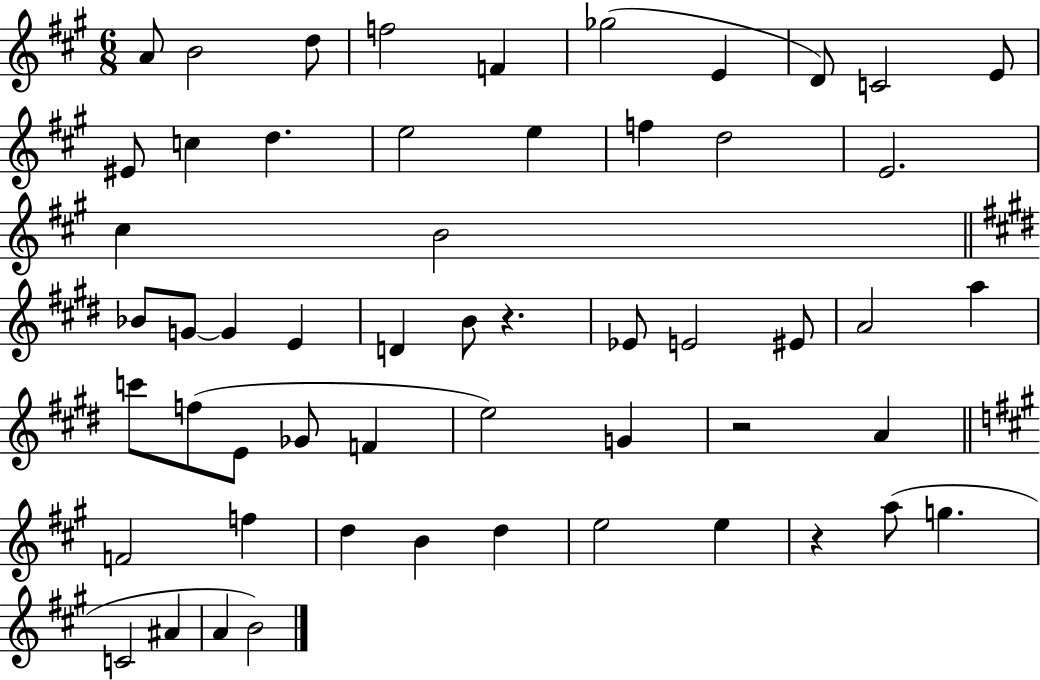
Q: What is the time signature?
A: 6/8